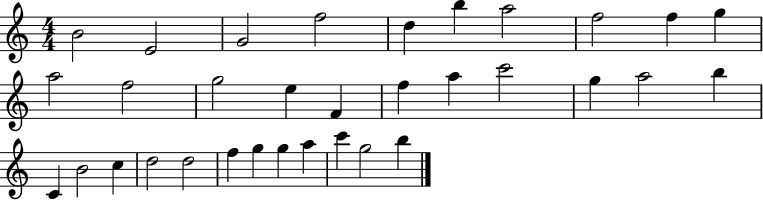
{
  \clef treble
  \numericTimeSignature
  \time 4/4
  \key c \major
  b'2 e'2 | g'2 f''2 | d''4 b''4 a''2 | f''2 f''4 g''4 | \break a''2 f''2 | g''2 e''4 f'4 | f''4 a''4 c'''2 | g''4 a''2 b''4 | \break c'4 b'2 c''4 | d''2 d''2 | f''4 g''4 g''4 a''4 | c'''4 g''2 b''4 | \break \bar "|."
}